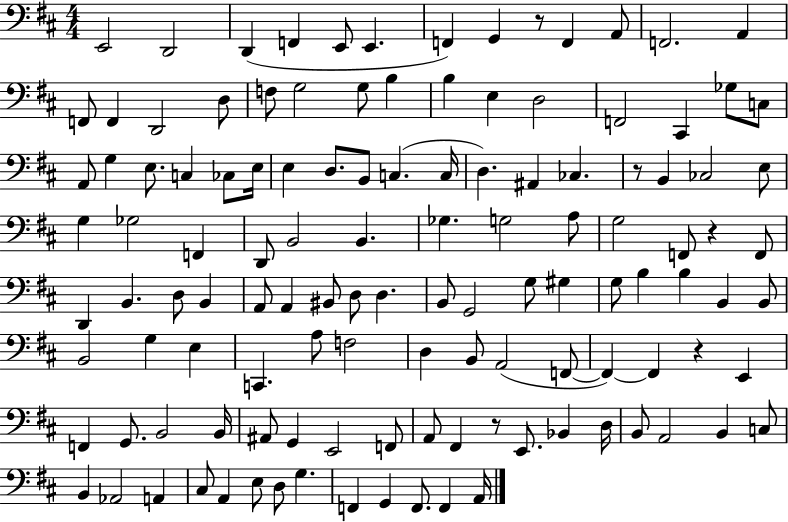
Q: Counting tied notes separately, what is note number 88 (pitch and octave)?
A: F2